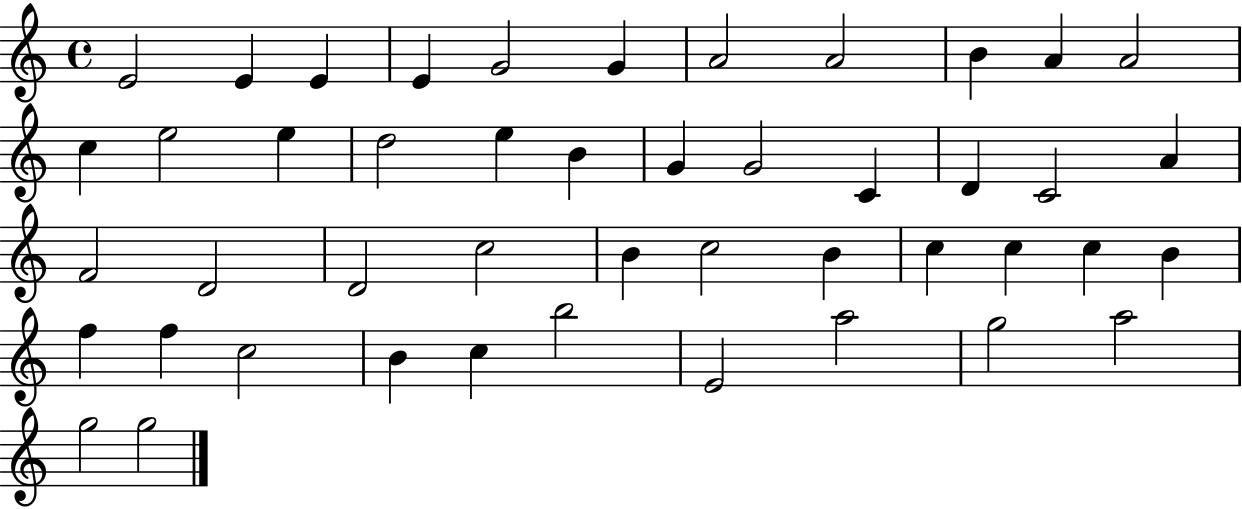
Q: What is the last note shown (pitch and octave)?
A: G5